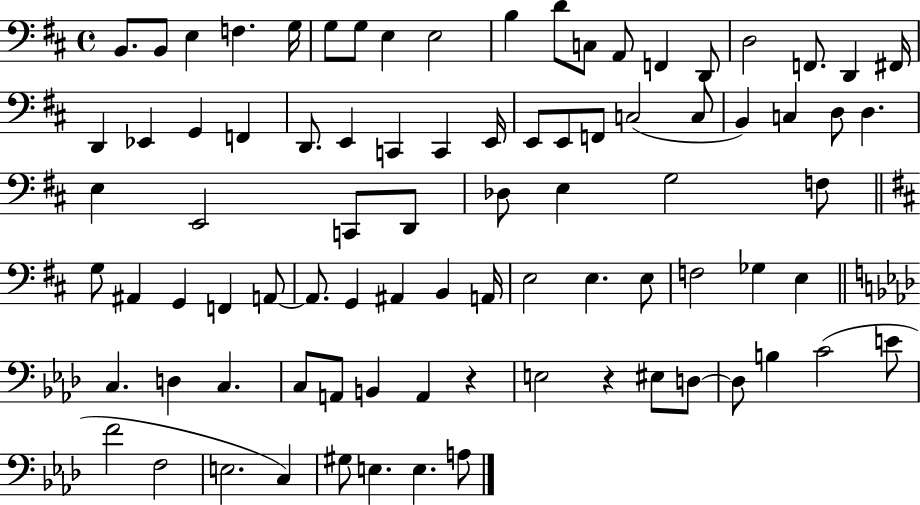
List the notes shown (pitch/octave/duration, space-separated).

B2/e. B2/e E3/q F3/q. G3/s G3/e G3/e E3/q E3/h B3/q D4/e C3/e A2/e F2/q D2/e D3/h F2/e. D2/q F#2/s D2/q Eb2/q G2/q F2/q D2/e. E2/q C2/q C2/q E2/s E2/e E2/e F2/e C3/h C3/e B2/q C3/q D3/e D3/q. E3/q E2/h C2/e D2/e Db3/e E3/q G3/h F3/e G3/e A#2/q G2/q F2/q A2/e A2/e. G2/q A#2/q B2/q A2/s E3/h E3/q. E3/e F3/h Gb3/q E3/q C3/q. D3/q C3/q. C3/e A2/e B2/q A2/q R/q E3/h R/q E#3/e D3/e D3/e B3/q C4/h E4/e F4/h F3/h E3/h. C3/q G#3/e E3/q. E3/q. A3/e